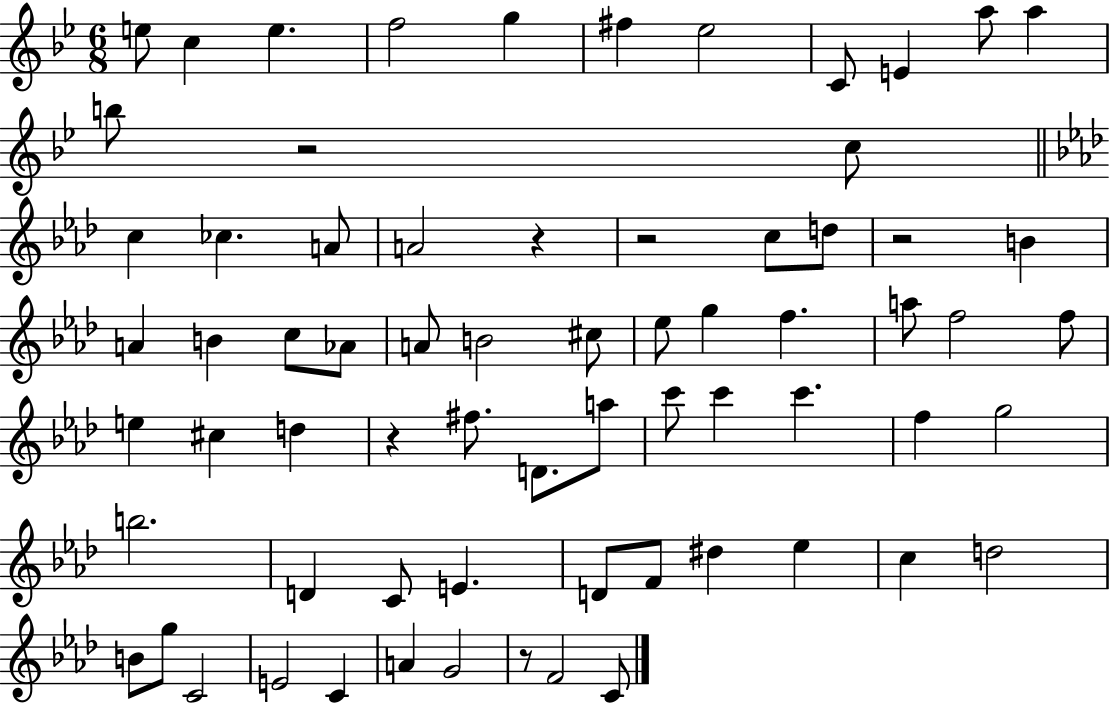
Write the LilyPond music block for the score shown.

{
  \clef treble
  \numericTimeSignature
  \time 6/8
  \key bes \major
  e''8 c''4 e''4. | f''2 g''4 | fis''4 ees''2 | c'8 e'4 a''8 a''4 | \break b''8 r2 c''8 | \bar "||" \break \key aes \major c''4 ces''4. a'8 | a'2 r4 | r2 c''8 d''8 | r2 b'4 | \break a'4 b'4 c''8 aes'8 | a'8 b'2 cis''8 | ees''8 g''4 f''4. | a''8 f''2 f''8 | \break e''4 cis''4 d''4 | r4 fis''8. d'8. a''8 | c'''8 c'''4 c'''4. | f''4 g''2 | \break b''2. | d'4 c'8 e'4. | d'8 f'8 dis''4 ees''4 | c''4 d''2 | \break b'8 g''8 c'2 | e'2 c'4 | a'4 g'2 | r8 f'2 c'8 | \break \bar "|."
}